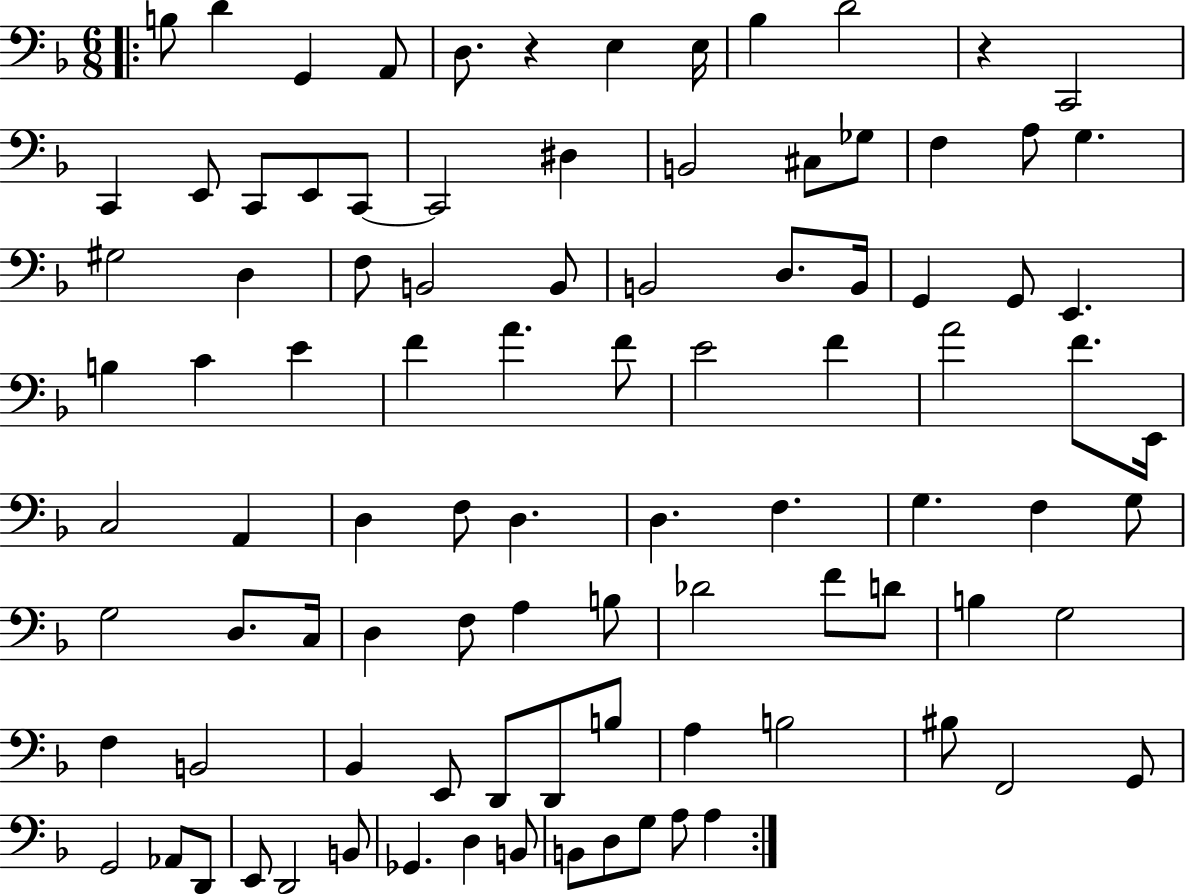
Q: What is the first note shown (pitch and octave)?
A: B3